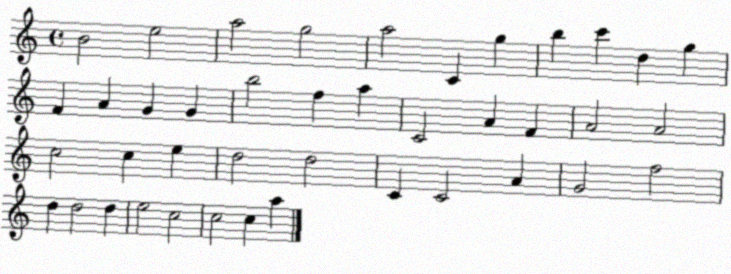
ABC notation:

X:1
T:
M:C
L:1/8
K:C
B4 e4 | a4 g4 | a4 C2 g2 | b2 c'2 d2 g2 |
F2 A2 G2 G2 | b4 f2 a2 | C4 A2 F2 | A4 A4 |
c4 c2 e2 | d4 d4 | C2 C4 A2 | G4 f4 |
d2 d4 d2 | e4 c4 | c4 c2 a2 |]